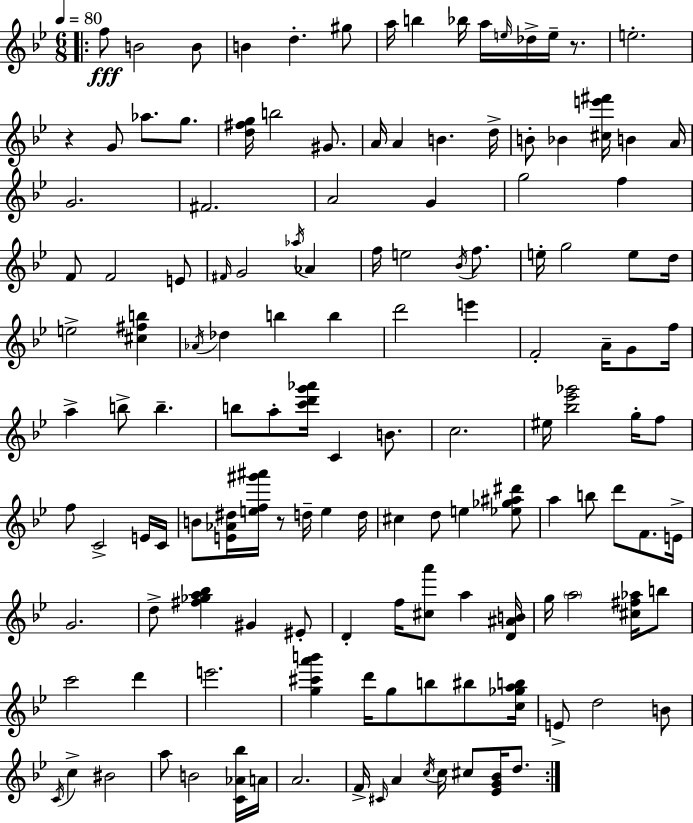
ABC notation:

X:1
T:
M:6/8
L:1/8
Q:1/4=80
K:Bb
|: !fff!f =B4 =B | =B2 .d3 ^g | a/2 =b2 _b/2 a/2 {=e/2} !accent!_d/2 !tenuto!=e/2 z3/2 | .=e6 |
z2 G _a3/2 g3/2 | [d^fg]/2 =b4 ^G3/2 | A/2 A2 =B3 !accent!d/2 | .=B _B2 [^c=e'^f']/2 =B2 A/2 |
G6 | ^F6 | A4 G2 | g4 f2 |
F F4 =E | {^F/2} G4 {/_a/2} _A2 | f/2 =e4 {/B/2} f3/2 | .=e/2 g4 =e d/2 |
!accent!=e4 [^c^f=b]2 | {/_A/2} _d2 =b2 =b2 | d'4 =e'2 | .F4 !tenuto!A/2 G f/2 |
!accent!a2 !accent!=b !tenuto!=b3 | =b .a [c'd'g'_a']/2 C2 =B3/2 | c6 | ^e/2 [b_e'_g']4 .=g/2 f |
f !accent!C4 =E/2 C/2 | =B [=E_A^d]/2 [=ef^g'^a']/2 z !tenuto!=d/2 =e2 =d/2 | ^c2 d =e2 [_e_g^a^d'] | a2 =b d' F3/2 !accent!=E/2 |
G6 | !accent!d [^f_gab]2 ^G2 .^E | .D2 f/2 [^ca'] a2 [D^A=B]/2 | g/2 a4 [^c^f_a]/2 =b |
c'4 d'2 | =e'6 | [g^c'a'=b']2 d'/2 g =b ^b [=c_ga=b]/2 | !accent!=E d4 =B |
{/C/2} !accent!c2 ^B4 | a =B4 [C_A_b]/2 =A/2 | A6 | !accent!F/2 {^C/2} A2 {/=c/2} =c/2 ^c [EGB]/2 d3/2 :|